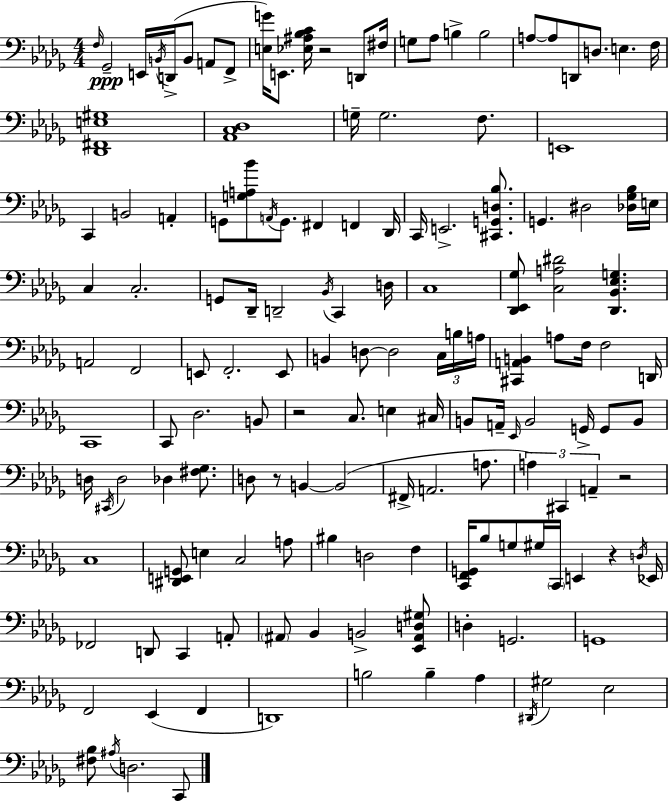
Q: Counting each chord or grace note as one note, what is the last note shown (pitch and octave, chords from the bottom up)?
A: C2